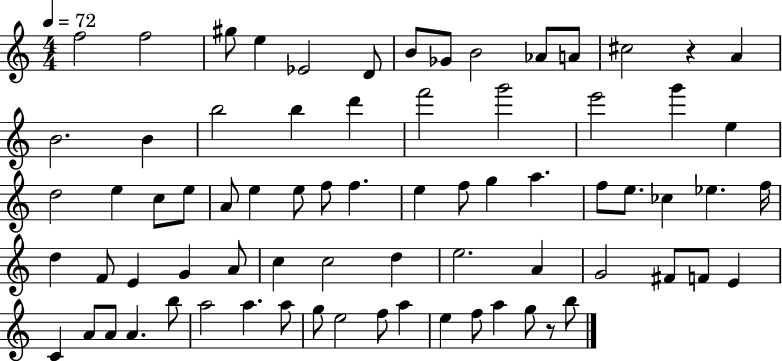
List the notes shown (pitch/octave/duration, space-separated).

F5/h F5/h G#5/e E5/q Eb4/h D4/e B4/e Gb4/e B4/h Ab4/e A4/e C#5/h R/q A4/q B4/h. B4/q B5/h B5/q D6/q F6/h G6/h E6/h G6/q E5/q D5/h E5/q C5/e E5/e A4/e E5/q E5/e F5/e F5/q. E5/q F5/e G5/q A5/q. F5/e E5/e. Cb5/q Eb5/q. F5/s D5/q F4/e E4/q G4/q A4/e C5/q C5/h D5/q E5/h. A4/q G4/h F#4/e F4/e E4/q C4/q A4/e A4/e A4/q. B5/e A5/h A5/q. A5/e G5/e E5/h F5/e A5/q E5/q F5/e A5/q G5/e R/e B5/e